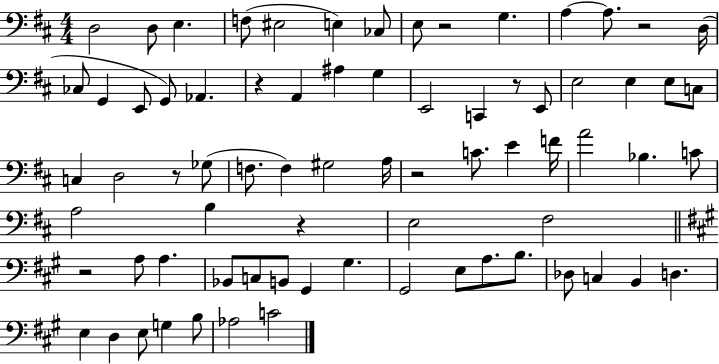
{
  \clef bass
  \numericTimeSignature
  \time 4/4
  \key d \major
  d2 d8 e4. | f8( eis2 e4) ces8 | e8 r2 g4. | a4~ a8. r2 d16( | \break ces8 g,4 e,8 g,8) aes,4. | r4 a,4 ais4 g4 | e,2 c,4 r8 e,8 | e2 e4 e8 c8 | \break c4 d2 r8 ges8( | f8. f4) gis2 a16 | r2 c'8. e'4 f'16 | a'2 bes4. c'8 | \break a2 b4 r4 | e2 fis2 | \bar "||" \break \key a \major r2 a8 a4. | bes,8 c8 b,8 gis,4 gis4. | gis,2 e8 a8. b8. | des8 c4 b,4 d4. | \break e4 d4 e8 g4 b8 | aes2 c'2 | \bar "|."
}